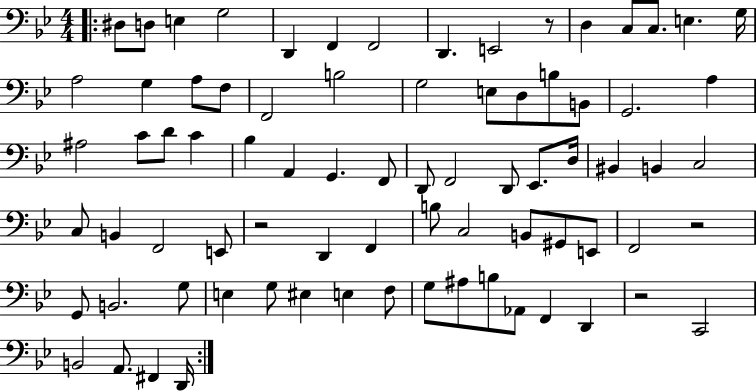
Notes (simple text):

D#3/e D3/e E3/q G3/h D2/q F2/q F2/h D2/q. E2/h R/e D3/q C3/e C3/e. E3/q. G3/s A3/h G3/q A3/e F3/e F2/h B3/h G3/h E3/e D3/e B3/e B2/e G2/h. A3/q A#3/h C4/e D4/e C4/q Bb3/q A2/q G2/q. F2/e D2/e F2/h D2/e Eb2/e. D3/s B#2/q B2/q C3/h C3/e B2/q F2/h E2/e R/h D2/q F2/q B3/e C3/h B2/e G#2/e E2/e F2/h R/h G2/e B2/h. G3/e E3/q G3/e E#3/q E3/q F3/e G3/e A#3/e B3/e Ab2/e F2/q D2/q R/h C2/h B2/h A2/e. F#2/q D2/s